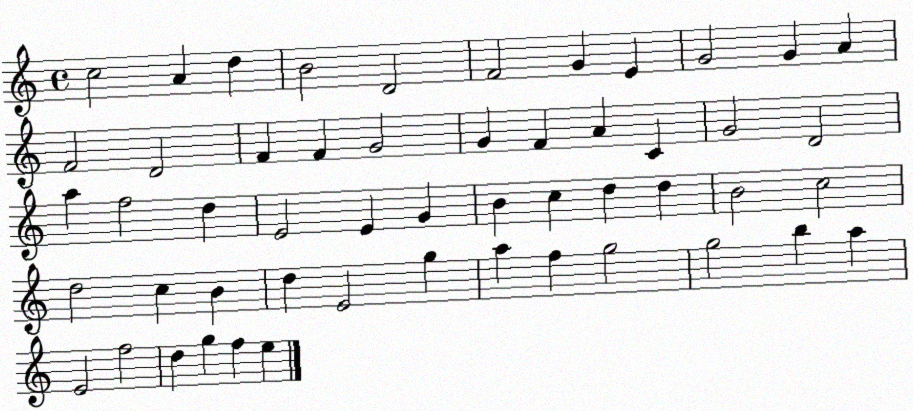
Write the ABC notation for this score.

X:1
T:
M:C
L:1/8
K:C
c4 A2 d2 | B4 D4 | F4 G2 E2 | G4 G2 A2 |
F4 D4 | F2 F2 G4 | G2 F2 A2 C2 | G4 D4 |
a2 f4 d2 | E4 E2 G2 | B2 c2 d2 d2 | B4 c4 |
d4 c2 B2 | d2 E4 g2 | a2 f2 g4 | g4 b2 a2 |
E4 f4 | d2 g2 f2 e2 |]